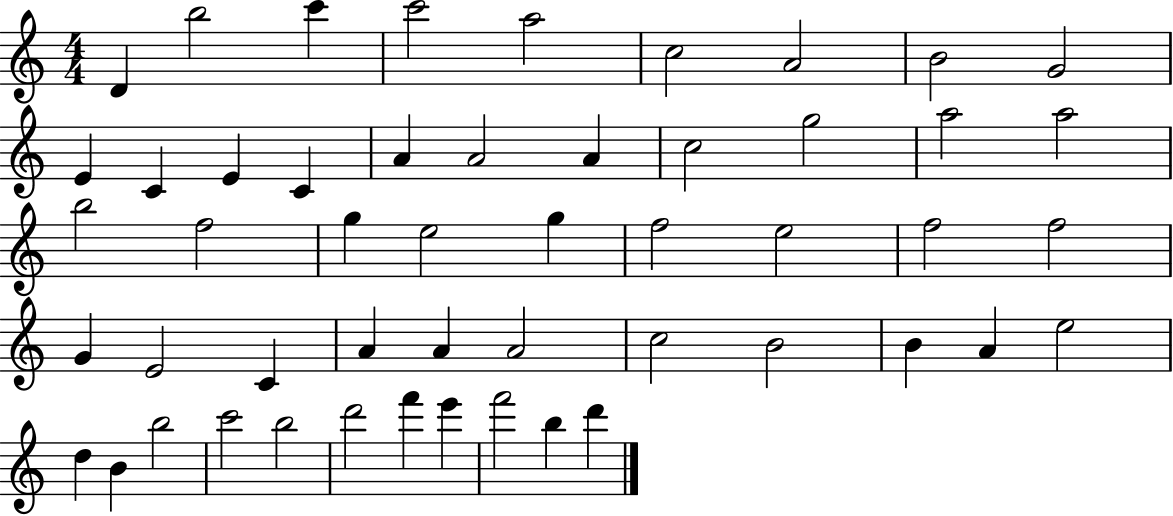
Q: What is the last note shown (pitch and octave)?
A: D6